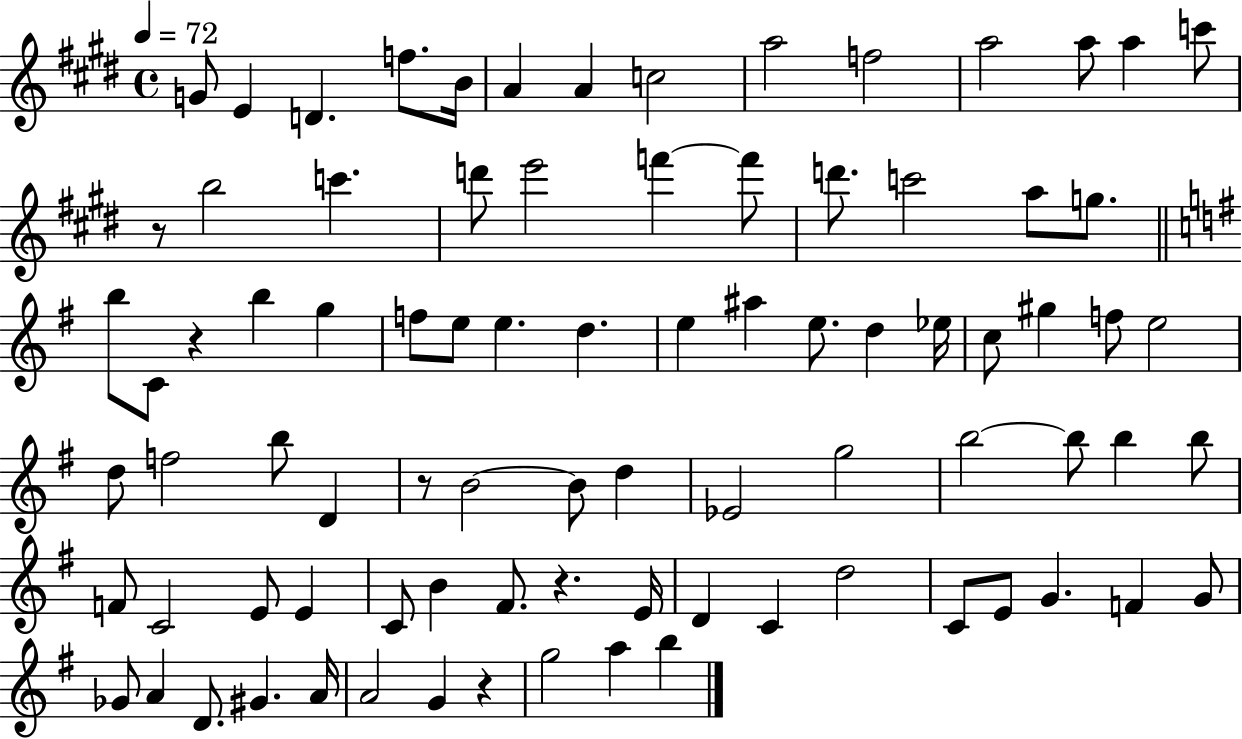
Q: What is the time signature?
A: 4/4